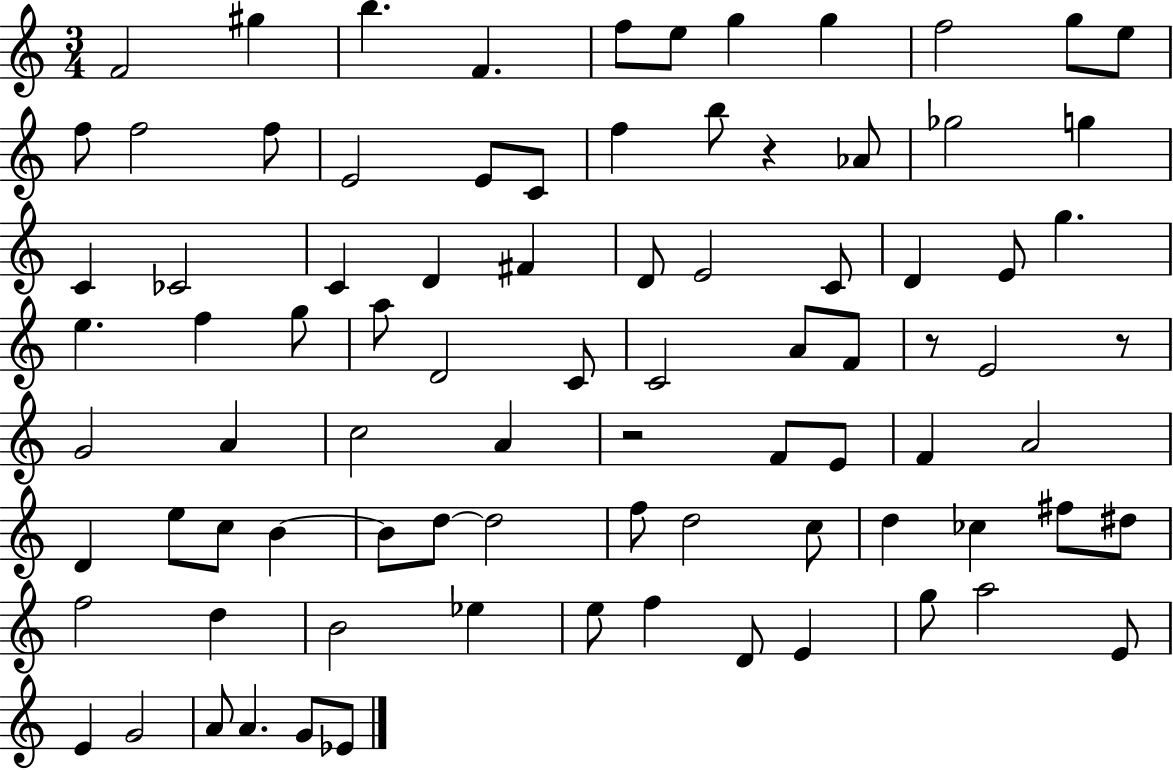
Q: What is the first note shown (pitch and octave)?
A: F4